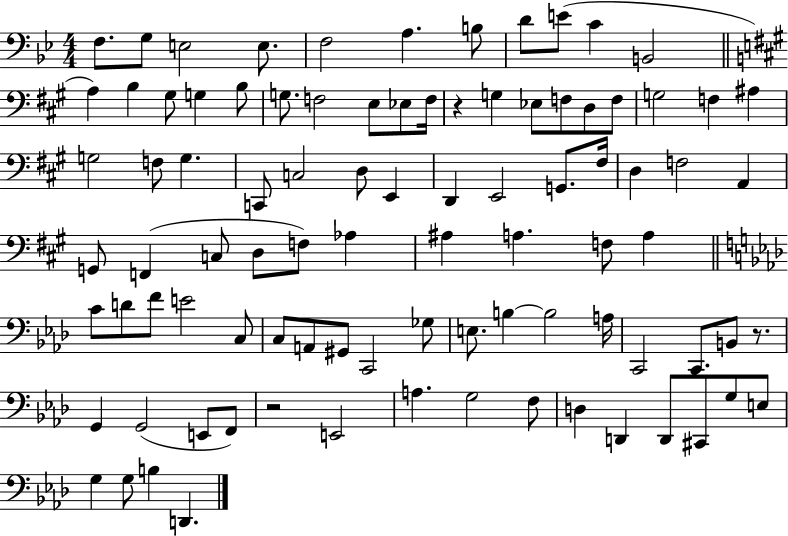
X:1
T:
M:4/4
L:1/8
K:Bb clef=bass
F,3/2 G, =E,4 =E,3/2 | F,4 A,3 =B, | D (=E C2 =B,,4 ||
K:A clef=bass
A,2) B,2 G, =G,2 B, | =G,3/2 =F,4 E, _E, =F,/2 | z2 =G,2 _E, =F, D, =F, | =G,4 =F,2 ^A,2 |
=G,4 =F, =G,3 | =C,, =C,4 D, E,,2 | D,,2 E,,4 =G,,3/2 F,/2 | D,2 =F,4 A,,2 |
=G,, (=F,,2 =C, D, =F,) _A,2 | ^A,2 =A,3 =F, =A,2 ||
K:Fm clef=bass
C =D F =E4 C, | C, =A,, ^G,, C,,4 _G, | =E,3/2 =B,2- =B,4 =A,/2 | C,,4 C,,3/2 =B,, z3/2 |
G,,2 (G,,4 =E,, F,,) | z4 =E,,4 | =A,3 G,4 F, | =D,2 =D,,2 =D,, ^C,, G, =E, |
G,2 G, =B,2 =D,,3 |]